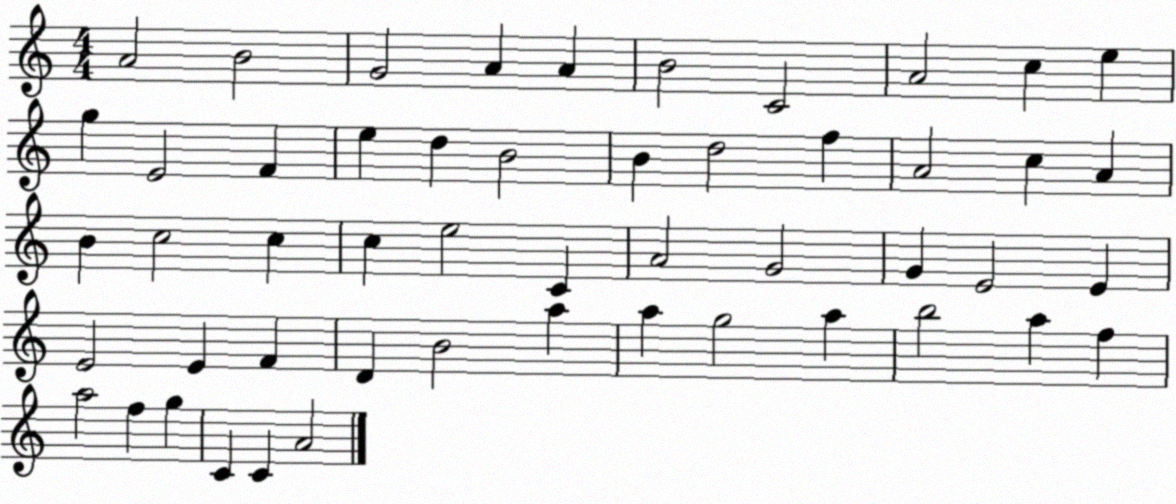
X:1
T:
M:4/4
L:1/8
K:C
A4 B4 | G4 A2 A2 | B4 C4 | A4 c2 e2 |
g2 E4 F2 | e2 d2 B4 | B2 d4 f2 | A4 c2 A2 |
B2 c4 c2 | c2 e4 C2 | A4 G4 | G2 E4 E2 |
E4 E2 F2 | D2 B4 a2 | a2 g4 a2 | b4 a2 f2 |
a4 f2 g2 | C2 C2 A4 |]